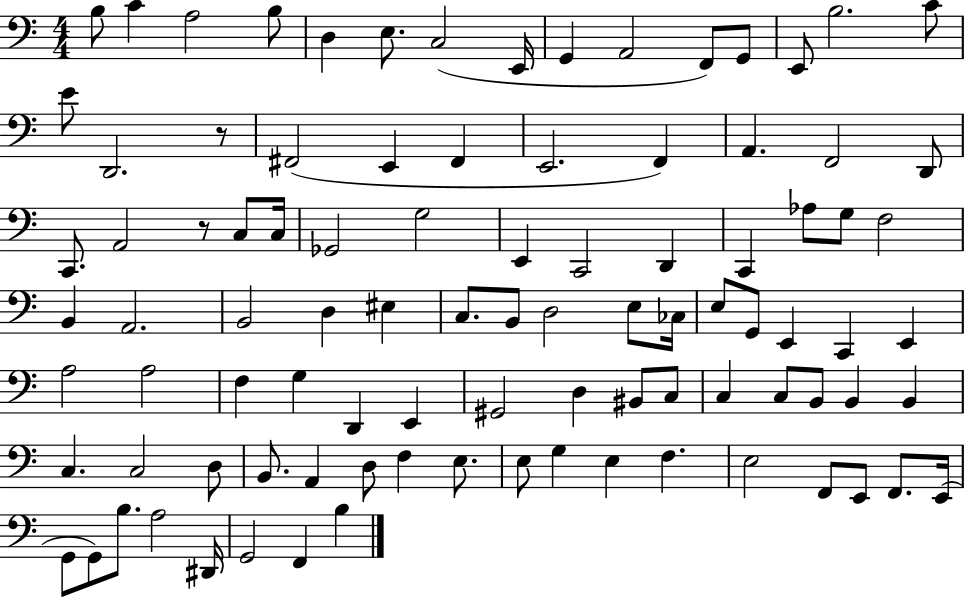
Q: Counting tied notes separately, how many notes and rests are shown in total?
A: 95